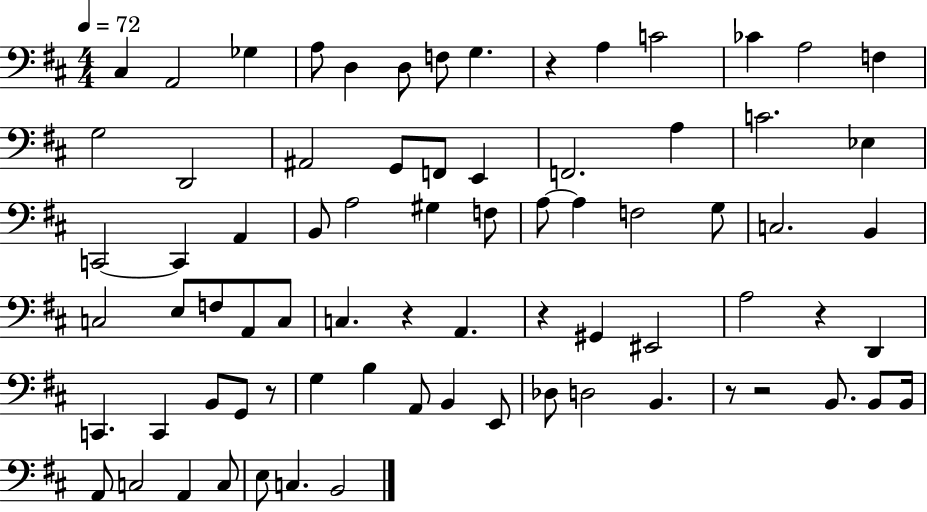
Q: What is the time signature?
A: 4/4